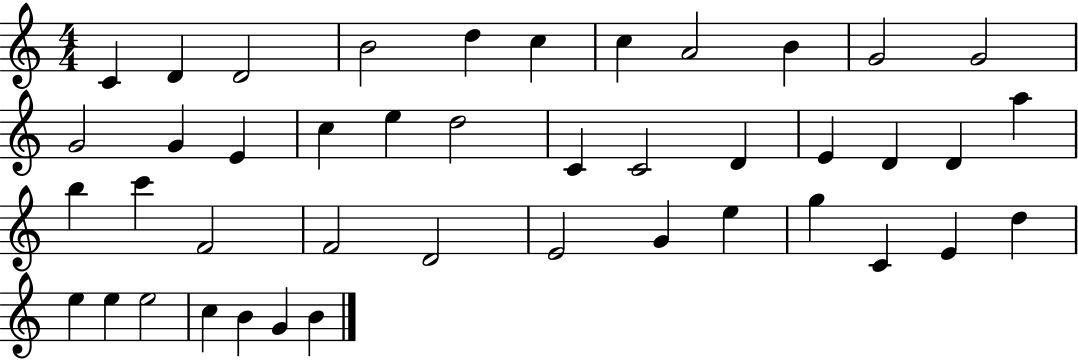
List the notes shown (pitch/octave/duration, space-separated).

C4/q D4/q D4/h B4/h D5/q C5/q C5/q A4/h B4/q G4/h G4/h G4/h G4/q E4/q C5/q E5/q D5/h C4/q C4/h D4/q E4/q D4/q D4/q A5/q B5/q C6/q F4/h F4/h D4/h E4/h G4/q E5/q G5/q C4/q E4/q D5/q E5/q E5/q E5/h C5/q B4/q G4/q B4/q